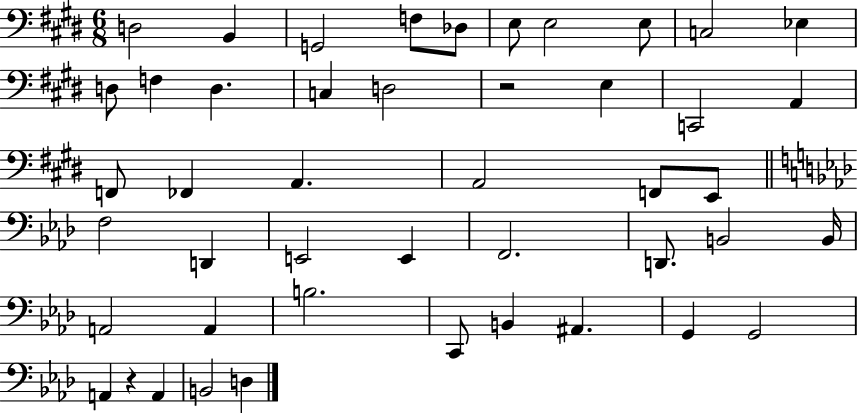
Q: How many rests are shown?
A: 2